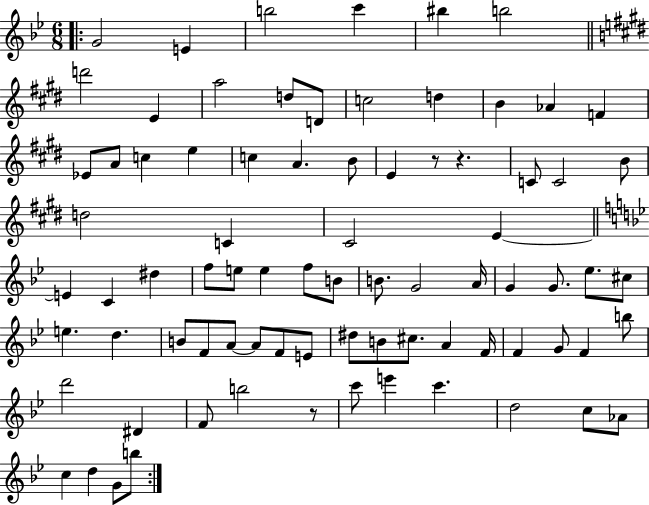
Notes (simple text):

G4/h E4/q B5/h C6/q B#5/q B5/h D6/h E4/q A5/h D5/e D4/e C5/h D5/q B4/q Ab4/q F4/q Eb4/e A4/e C5/q E5/q C5/q A4/q. B4/e E4/q R/e R/q. C4/e C4/h B4/e D5/h C4/q C#4/h E4/q E4/q C4/q D#5/q F5/e E5/e E5/q F5/e B4/e B4/e. G4/h A4/s G4/q G4/e. Eb5/e. C#5/e E5/q. D5/q. B4/e F4/e A4/e A4/e F4/e E4/e D#5/e B4/e C#5/e. A4/q F4/s F4/q G4/e F4/q B5/e D6/h D#4/q F4/e B5/h R/e C6/e E6/q C6/q. D5/h C5/e Ab4/e C5/q D5/q G4/e B5/e